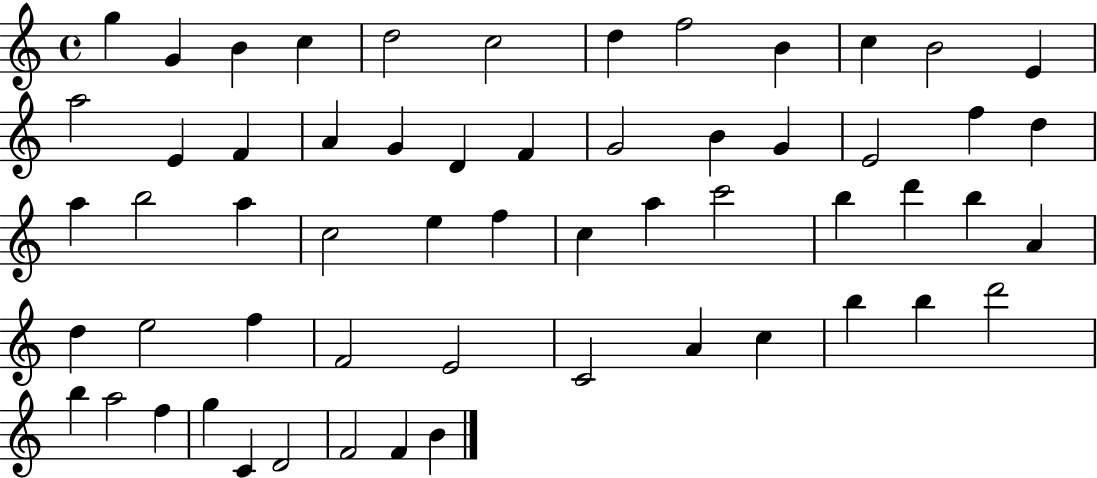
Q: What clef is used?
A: treble